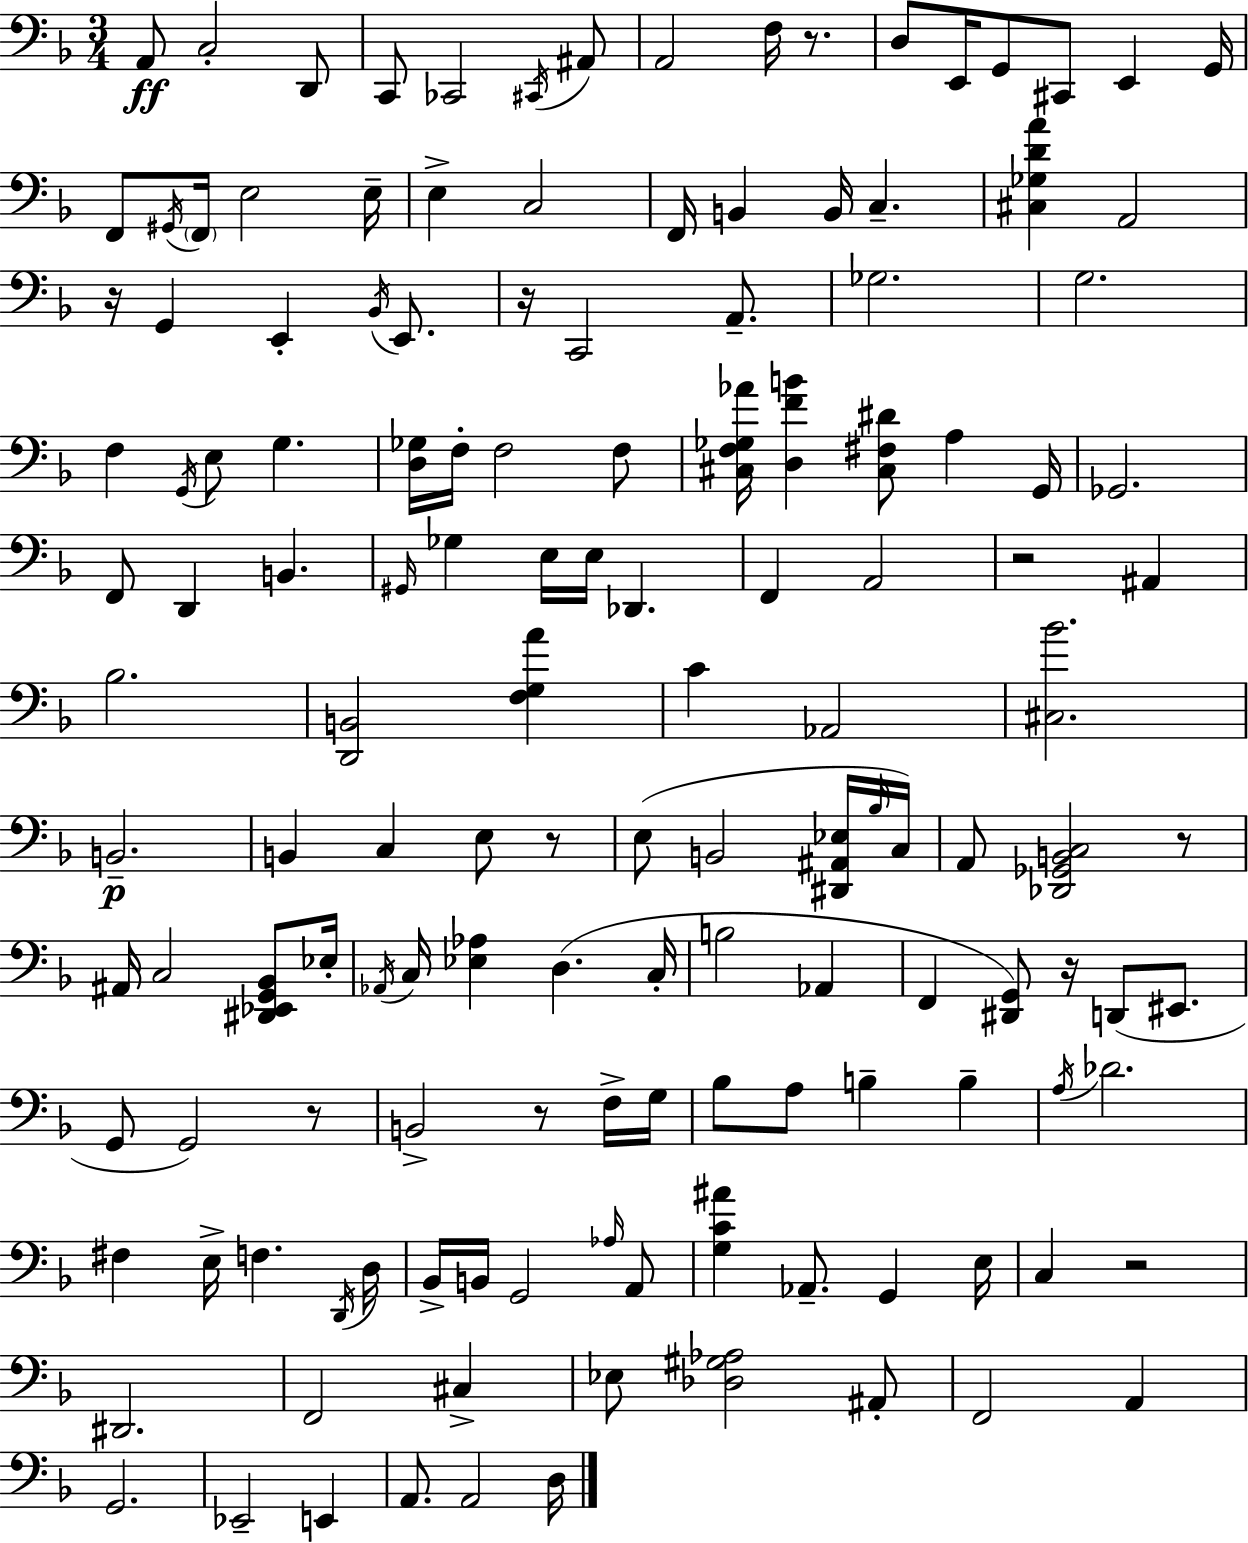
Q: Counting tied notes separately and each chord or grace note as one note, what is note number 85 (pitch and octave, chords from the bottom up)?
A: [Eb3,Ab3]